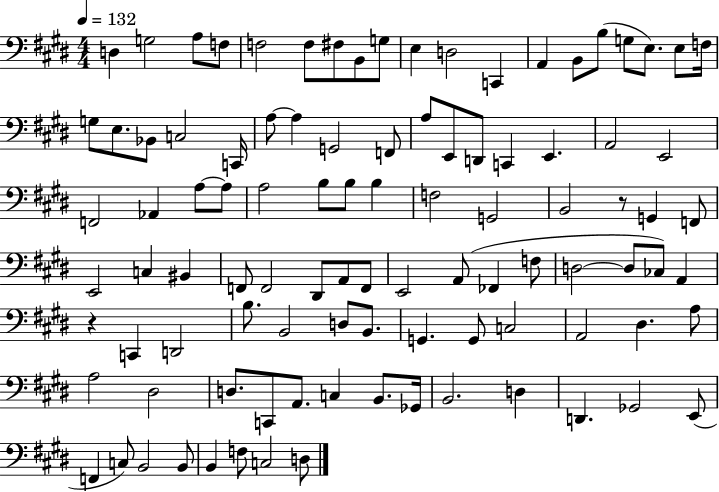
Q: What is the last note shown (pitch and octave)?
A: D3